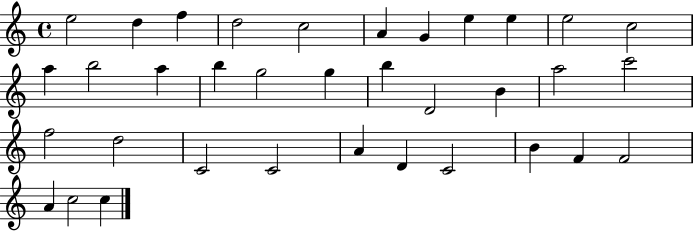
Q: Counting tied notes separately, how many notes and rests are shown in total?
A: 35